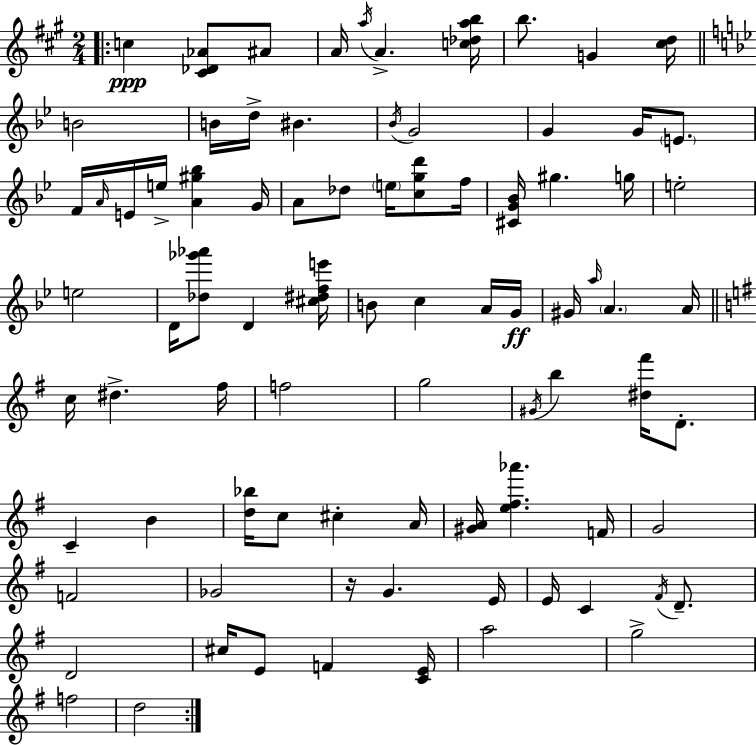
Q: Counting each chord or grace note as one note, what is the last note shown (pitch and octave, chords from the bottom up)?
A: D5